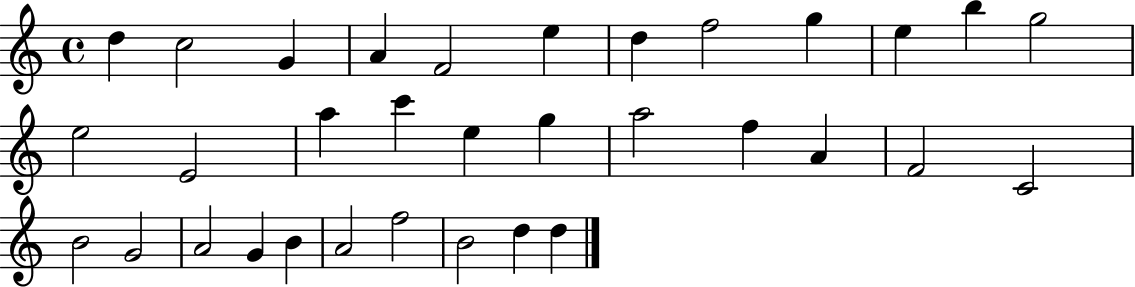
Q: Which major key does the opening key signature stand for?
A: C major